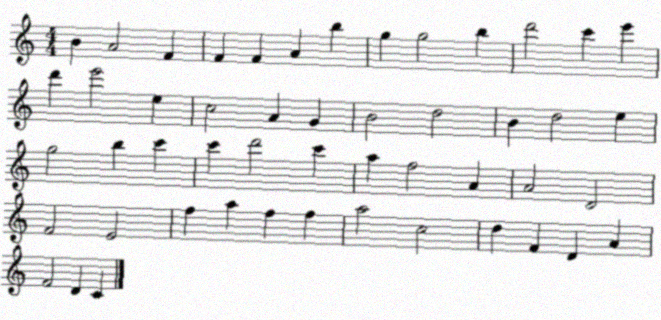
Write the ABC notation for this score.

X:1
T:
M:4/4
L:1/8
K:C
B2 A4 F2 | F2 F2 A2 b2 | g2 g4 b2 | d'4 c'2 e'2 |
d'2 e'4 e2 | c4 A2 G2 | B4 d4 | B2 d4 e2 |
g4 b2 c'2 | c'2 d'4 c'2 | a2 f4 A2 | A4 D4 |
F4 E4 | f2 a2 f2 f2 | a4 c4 | d2 F2 D2 A2 |
F4 D2 C2 |]